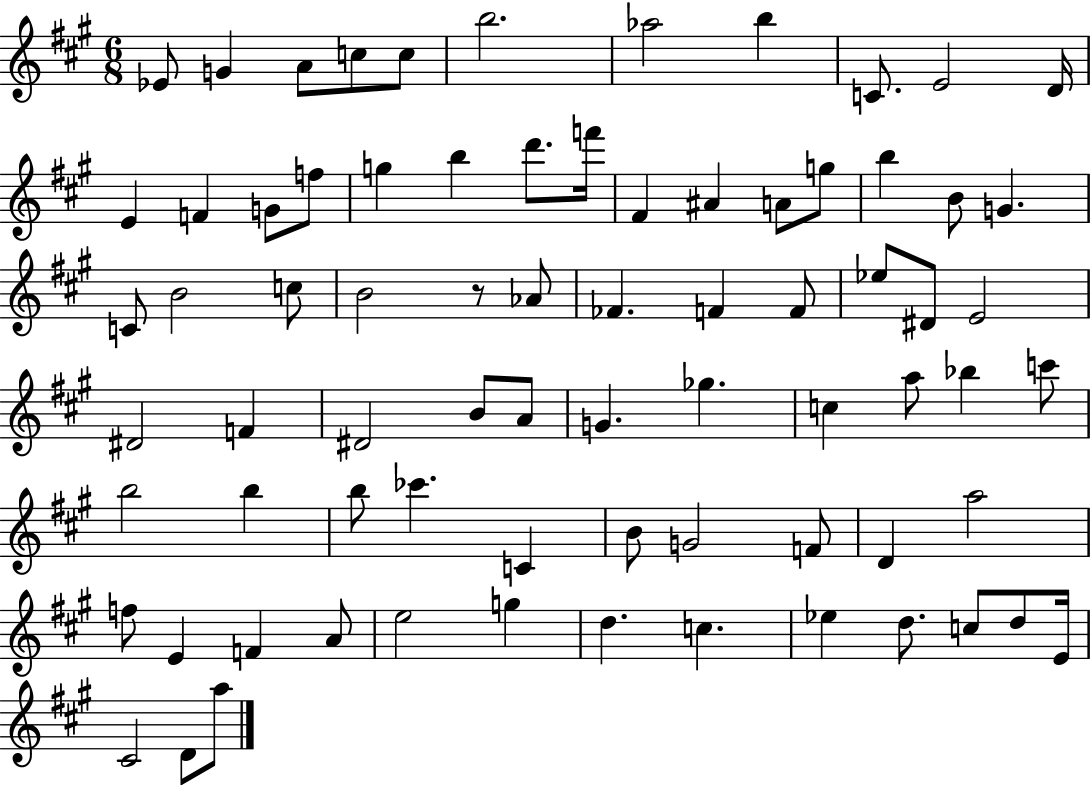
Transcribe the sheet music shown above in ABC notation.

X:1
T:
M:6/8
L:1/8
K:A
_E =G2 A =c =c | b6 | _a4 b2 | =C3/2 E4 D/2 |
E2 =F2 =G =f | =g2 b2 d'3/2 =f'/2 | F2 ^A2 =A =g | b2 B =G3 |
=C B4 =c | B4 z _A | _F3 =F2 =F | _e ^D =E4 |
^D4 =F2 | ^D4 B A | =G3 _g3 | =c2 a _b2 =c' |
b4 b2 | b _c'3 =C2 | B =G4 =F | D2 a4 |
=f E2 =F2 A | e4 =g2 | d3 =c3 | _e2 d3/2 =c d =E/2 |
C4 D a |]